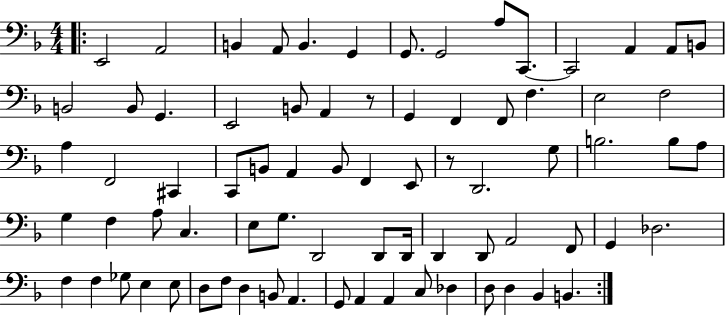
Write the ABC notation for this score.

X:1
T:
M:4/4
L:1/8
K:F clef=bass
|: E,,4 A,,4 | =B,,2 A,, =B,,3 G,,2 | G,,3/2 G,,4 A, C,,3/2- | C,,4 A,,2 A,, =B,, |
=B,,4 =B,, G,,3 | E,,4 =B,, A,,2 z | G,,2 F,,2 F,, F,3 | E,4 F,4 |
A,2 F,,4 ^C,,2 | C,, =B,, A,,2 =B,, F,,2 E,, | z D,,6 G, | =B,6 =B, A, |
G,2 F,2 A, C,3 | E, G,3/2 D,,4 D,, D,,/2 | D,,2 D,, A,,4 F,, | G,,2 _D,6 |
F,2 F,2 _G, E,2 E, | D, F, D,2 =B,, A,,3 | G,, A,,2 A,,2 C, _D,2 | D, D,2 B,,2 =B,,3 :|